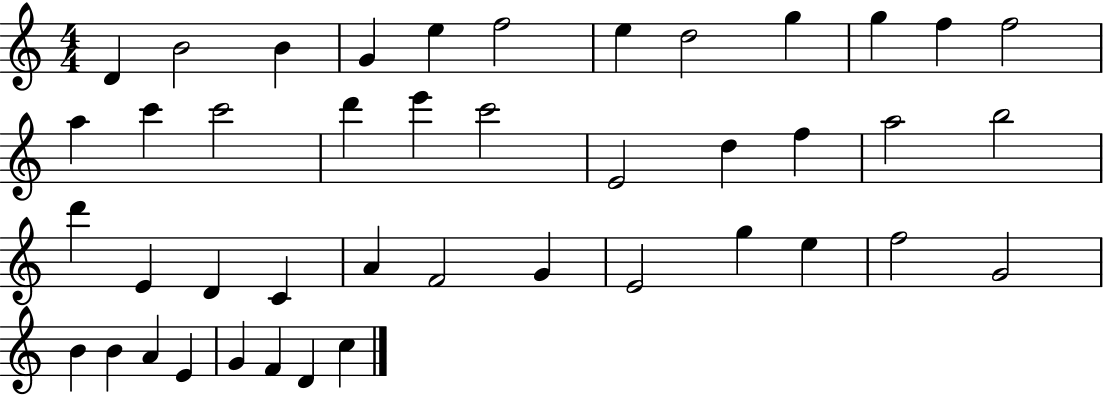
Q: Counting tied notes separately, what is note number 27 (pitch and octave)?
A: C4